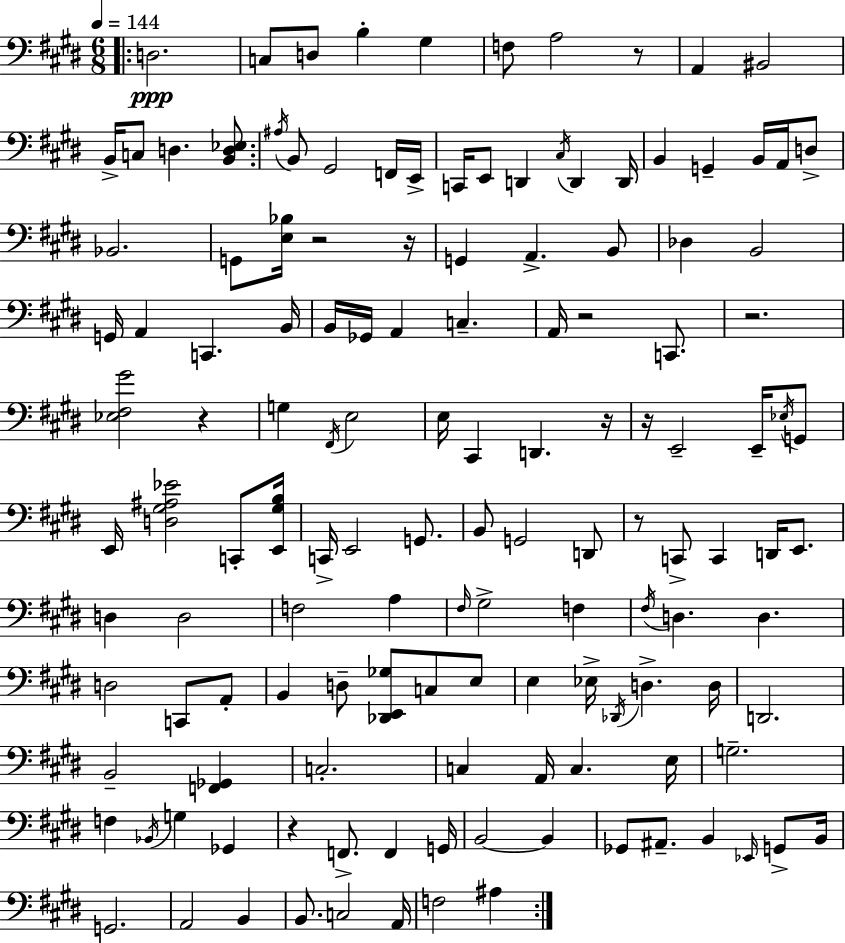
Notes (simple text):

D3/h. C3/e D3/e B3/q G#3/q F3/e A3/h R/e A2/q B#2/h B2/s C3/e D3/q. [B2,D3,Eb3]/e. {A#3/s} B2/e G#2/h F2/s E2/s C2/s E2/e D2/q {C#3/s} D2/q D2/s B2/q G2/q B2/s A2/s D3/e Bb2/h. G2/e [E3,Bb3]/s R/h R/s G2/q A2/q. B2/e Db3/q B2/h G2/s A2/q C2/q. B2/s B2/s Gb2/s A2/q C3/q. A2/s R/h C2/e. R/h. [Eb3,F#3,G#4]/h R/q G3/q {F#2/s} E3/h E3/s C#2/q D2/q. R/s R/s E2/h E2/s {Eb3/s} G2/e E2/s [D3,G#3,A#3,Eb4]/h C2/e [E2,G#3,B3]/s C2/s E2/h G2/e. B2/e G2/h D2/e R/e C2/e C2/q D2/s E2/e. D3/q D3/h F3/h A3/q {F#3/s} G#3/h F3/q {F#3/s} D3/q. D3/q. D3/h C2/e A2/e B2/q D3/e [Db2,E2,Gb3]/e C3/e E3/e E3/q Eb3/s {Db2/s} D3/q. D3/s D2/h. B2/h [F2,Gb2]/q C3/h. C3/q A2/s C3/q. E3/s G3/h. F3/q {Bb2/s} G3/q Gb2/q R/q F2/e. F2/q G2/s B2/h B2/q Gb2/e A#2/e. B2/q {Eb2/s} G2/e B2/s G2/h. A2/h B2/q B2/e. C3/h A2/s F3/h A#3/q